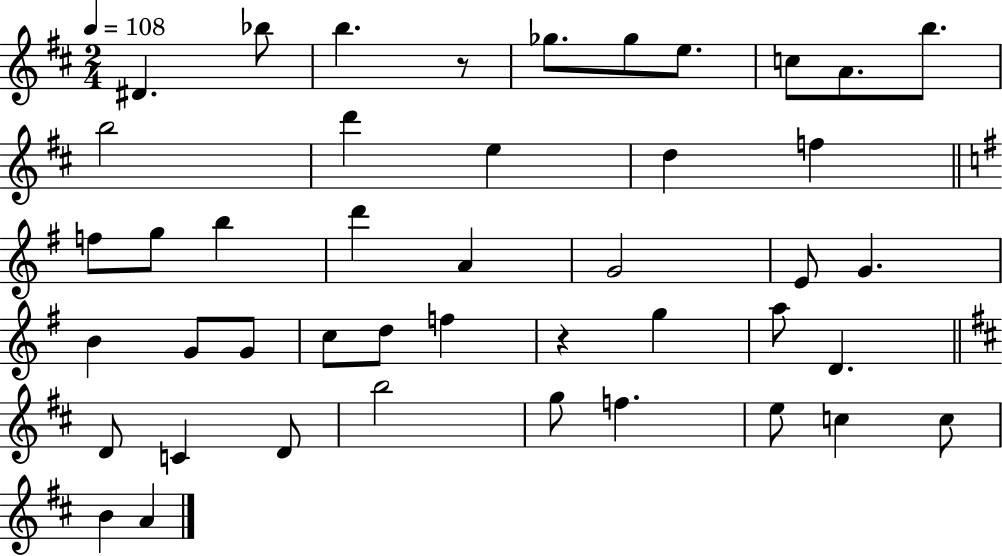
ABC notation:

X:1
T:
M:2/4
L:1/8
Q:1/4=108
K:D
^D3 _b | b3 z | _g3/2 _g e3/2 | =c A3/2 b3/2 |
b4 | d'2 e2 | d2 =f2 ||
K:G
=f g b2 | d'2 A2 | G4 | E G3 |
B2 G G | c d =f2 | z2 g2 | a D3 ||
K:Bm
D =C2 D | b4 | g =f3 | e =c2 =c |
B2 A2 |]